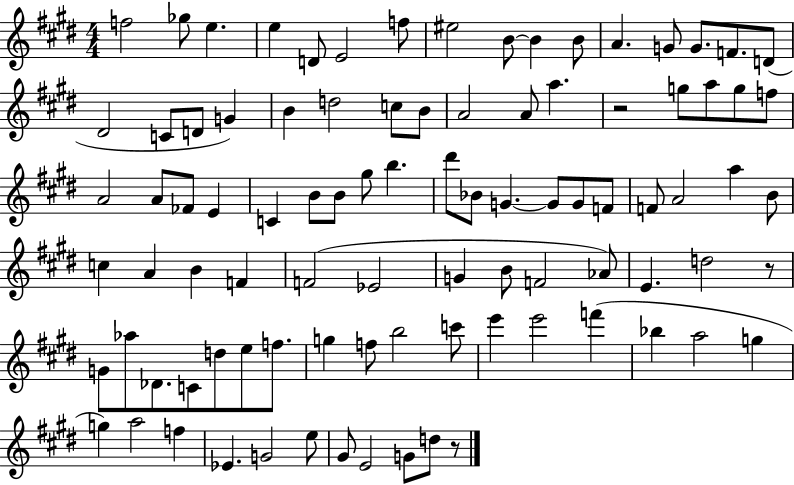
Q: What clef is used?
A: treble